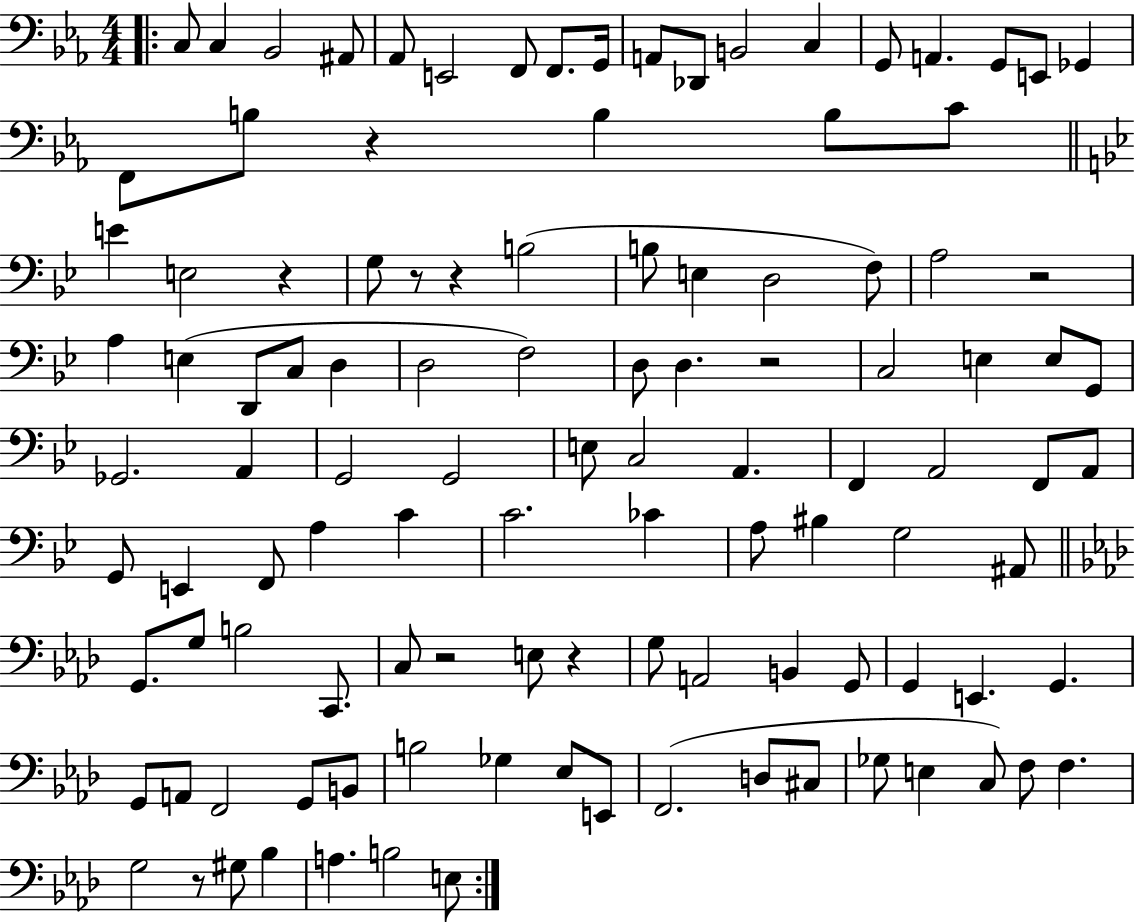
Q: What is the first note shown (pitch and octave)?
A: C3